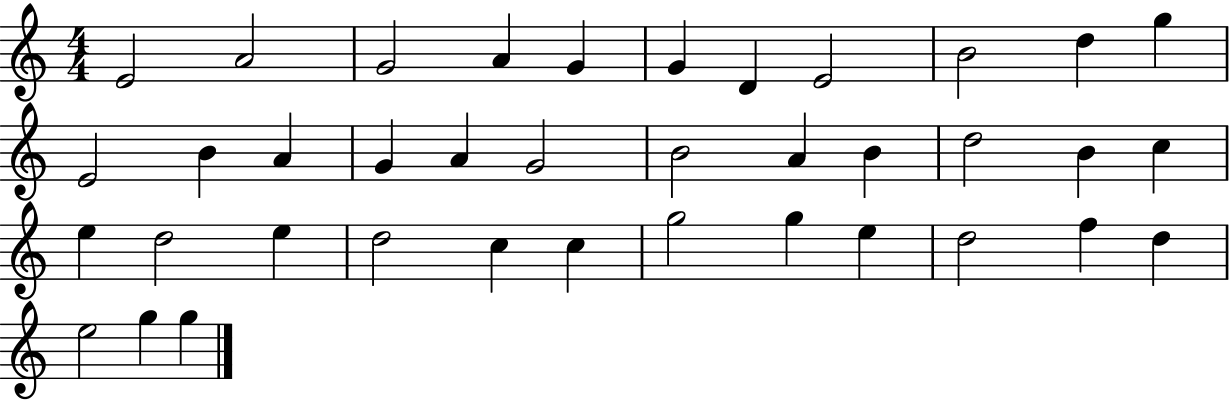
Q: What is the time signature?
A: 4/4